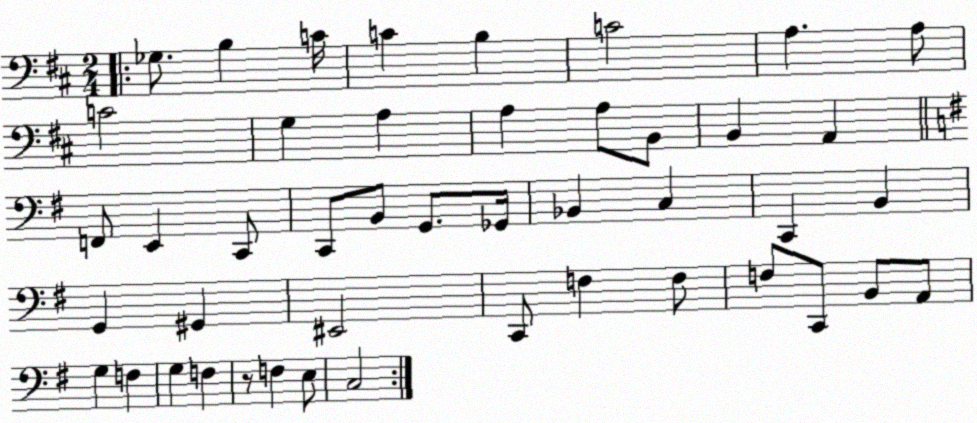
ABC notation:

X:1
T:
M:2/4
L:1/8
K:D clef=bass
|: _G,3/2 B,2 =C/2 | =C2 B,2 | =C4 | A,3 A, |
=C4 | G,2 A,2 | A,2 A, B,, | B,,2 A,,2 ||
K:Em clef=bass
=F,, E,,2 C,, | C,, B,, G,,3/2 _G,,/2 | _B,,2 C,2 | C,,2 B,,2 |
G,,2 ^G,,2 | ^E,,4 | C,, =F,2 =F, | =F, C,, B,, A,, |
G,2 =F,2 | G,2 =F,2 | z =F,2 E, | C,4 :|